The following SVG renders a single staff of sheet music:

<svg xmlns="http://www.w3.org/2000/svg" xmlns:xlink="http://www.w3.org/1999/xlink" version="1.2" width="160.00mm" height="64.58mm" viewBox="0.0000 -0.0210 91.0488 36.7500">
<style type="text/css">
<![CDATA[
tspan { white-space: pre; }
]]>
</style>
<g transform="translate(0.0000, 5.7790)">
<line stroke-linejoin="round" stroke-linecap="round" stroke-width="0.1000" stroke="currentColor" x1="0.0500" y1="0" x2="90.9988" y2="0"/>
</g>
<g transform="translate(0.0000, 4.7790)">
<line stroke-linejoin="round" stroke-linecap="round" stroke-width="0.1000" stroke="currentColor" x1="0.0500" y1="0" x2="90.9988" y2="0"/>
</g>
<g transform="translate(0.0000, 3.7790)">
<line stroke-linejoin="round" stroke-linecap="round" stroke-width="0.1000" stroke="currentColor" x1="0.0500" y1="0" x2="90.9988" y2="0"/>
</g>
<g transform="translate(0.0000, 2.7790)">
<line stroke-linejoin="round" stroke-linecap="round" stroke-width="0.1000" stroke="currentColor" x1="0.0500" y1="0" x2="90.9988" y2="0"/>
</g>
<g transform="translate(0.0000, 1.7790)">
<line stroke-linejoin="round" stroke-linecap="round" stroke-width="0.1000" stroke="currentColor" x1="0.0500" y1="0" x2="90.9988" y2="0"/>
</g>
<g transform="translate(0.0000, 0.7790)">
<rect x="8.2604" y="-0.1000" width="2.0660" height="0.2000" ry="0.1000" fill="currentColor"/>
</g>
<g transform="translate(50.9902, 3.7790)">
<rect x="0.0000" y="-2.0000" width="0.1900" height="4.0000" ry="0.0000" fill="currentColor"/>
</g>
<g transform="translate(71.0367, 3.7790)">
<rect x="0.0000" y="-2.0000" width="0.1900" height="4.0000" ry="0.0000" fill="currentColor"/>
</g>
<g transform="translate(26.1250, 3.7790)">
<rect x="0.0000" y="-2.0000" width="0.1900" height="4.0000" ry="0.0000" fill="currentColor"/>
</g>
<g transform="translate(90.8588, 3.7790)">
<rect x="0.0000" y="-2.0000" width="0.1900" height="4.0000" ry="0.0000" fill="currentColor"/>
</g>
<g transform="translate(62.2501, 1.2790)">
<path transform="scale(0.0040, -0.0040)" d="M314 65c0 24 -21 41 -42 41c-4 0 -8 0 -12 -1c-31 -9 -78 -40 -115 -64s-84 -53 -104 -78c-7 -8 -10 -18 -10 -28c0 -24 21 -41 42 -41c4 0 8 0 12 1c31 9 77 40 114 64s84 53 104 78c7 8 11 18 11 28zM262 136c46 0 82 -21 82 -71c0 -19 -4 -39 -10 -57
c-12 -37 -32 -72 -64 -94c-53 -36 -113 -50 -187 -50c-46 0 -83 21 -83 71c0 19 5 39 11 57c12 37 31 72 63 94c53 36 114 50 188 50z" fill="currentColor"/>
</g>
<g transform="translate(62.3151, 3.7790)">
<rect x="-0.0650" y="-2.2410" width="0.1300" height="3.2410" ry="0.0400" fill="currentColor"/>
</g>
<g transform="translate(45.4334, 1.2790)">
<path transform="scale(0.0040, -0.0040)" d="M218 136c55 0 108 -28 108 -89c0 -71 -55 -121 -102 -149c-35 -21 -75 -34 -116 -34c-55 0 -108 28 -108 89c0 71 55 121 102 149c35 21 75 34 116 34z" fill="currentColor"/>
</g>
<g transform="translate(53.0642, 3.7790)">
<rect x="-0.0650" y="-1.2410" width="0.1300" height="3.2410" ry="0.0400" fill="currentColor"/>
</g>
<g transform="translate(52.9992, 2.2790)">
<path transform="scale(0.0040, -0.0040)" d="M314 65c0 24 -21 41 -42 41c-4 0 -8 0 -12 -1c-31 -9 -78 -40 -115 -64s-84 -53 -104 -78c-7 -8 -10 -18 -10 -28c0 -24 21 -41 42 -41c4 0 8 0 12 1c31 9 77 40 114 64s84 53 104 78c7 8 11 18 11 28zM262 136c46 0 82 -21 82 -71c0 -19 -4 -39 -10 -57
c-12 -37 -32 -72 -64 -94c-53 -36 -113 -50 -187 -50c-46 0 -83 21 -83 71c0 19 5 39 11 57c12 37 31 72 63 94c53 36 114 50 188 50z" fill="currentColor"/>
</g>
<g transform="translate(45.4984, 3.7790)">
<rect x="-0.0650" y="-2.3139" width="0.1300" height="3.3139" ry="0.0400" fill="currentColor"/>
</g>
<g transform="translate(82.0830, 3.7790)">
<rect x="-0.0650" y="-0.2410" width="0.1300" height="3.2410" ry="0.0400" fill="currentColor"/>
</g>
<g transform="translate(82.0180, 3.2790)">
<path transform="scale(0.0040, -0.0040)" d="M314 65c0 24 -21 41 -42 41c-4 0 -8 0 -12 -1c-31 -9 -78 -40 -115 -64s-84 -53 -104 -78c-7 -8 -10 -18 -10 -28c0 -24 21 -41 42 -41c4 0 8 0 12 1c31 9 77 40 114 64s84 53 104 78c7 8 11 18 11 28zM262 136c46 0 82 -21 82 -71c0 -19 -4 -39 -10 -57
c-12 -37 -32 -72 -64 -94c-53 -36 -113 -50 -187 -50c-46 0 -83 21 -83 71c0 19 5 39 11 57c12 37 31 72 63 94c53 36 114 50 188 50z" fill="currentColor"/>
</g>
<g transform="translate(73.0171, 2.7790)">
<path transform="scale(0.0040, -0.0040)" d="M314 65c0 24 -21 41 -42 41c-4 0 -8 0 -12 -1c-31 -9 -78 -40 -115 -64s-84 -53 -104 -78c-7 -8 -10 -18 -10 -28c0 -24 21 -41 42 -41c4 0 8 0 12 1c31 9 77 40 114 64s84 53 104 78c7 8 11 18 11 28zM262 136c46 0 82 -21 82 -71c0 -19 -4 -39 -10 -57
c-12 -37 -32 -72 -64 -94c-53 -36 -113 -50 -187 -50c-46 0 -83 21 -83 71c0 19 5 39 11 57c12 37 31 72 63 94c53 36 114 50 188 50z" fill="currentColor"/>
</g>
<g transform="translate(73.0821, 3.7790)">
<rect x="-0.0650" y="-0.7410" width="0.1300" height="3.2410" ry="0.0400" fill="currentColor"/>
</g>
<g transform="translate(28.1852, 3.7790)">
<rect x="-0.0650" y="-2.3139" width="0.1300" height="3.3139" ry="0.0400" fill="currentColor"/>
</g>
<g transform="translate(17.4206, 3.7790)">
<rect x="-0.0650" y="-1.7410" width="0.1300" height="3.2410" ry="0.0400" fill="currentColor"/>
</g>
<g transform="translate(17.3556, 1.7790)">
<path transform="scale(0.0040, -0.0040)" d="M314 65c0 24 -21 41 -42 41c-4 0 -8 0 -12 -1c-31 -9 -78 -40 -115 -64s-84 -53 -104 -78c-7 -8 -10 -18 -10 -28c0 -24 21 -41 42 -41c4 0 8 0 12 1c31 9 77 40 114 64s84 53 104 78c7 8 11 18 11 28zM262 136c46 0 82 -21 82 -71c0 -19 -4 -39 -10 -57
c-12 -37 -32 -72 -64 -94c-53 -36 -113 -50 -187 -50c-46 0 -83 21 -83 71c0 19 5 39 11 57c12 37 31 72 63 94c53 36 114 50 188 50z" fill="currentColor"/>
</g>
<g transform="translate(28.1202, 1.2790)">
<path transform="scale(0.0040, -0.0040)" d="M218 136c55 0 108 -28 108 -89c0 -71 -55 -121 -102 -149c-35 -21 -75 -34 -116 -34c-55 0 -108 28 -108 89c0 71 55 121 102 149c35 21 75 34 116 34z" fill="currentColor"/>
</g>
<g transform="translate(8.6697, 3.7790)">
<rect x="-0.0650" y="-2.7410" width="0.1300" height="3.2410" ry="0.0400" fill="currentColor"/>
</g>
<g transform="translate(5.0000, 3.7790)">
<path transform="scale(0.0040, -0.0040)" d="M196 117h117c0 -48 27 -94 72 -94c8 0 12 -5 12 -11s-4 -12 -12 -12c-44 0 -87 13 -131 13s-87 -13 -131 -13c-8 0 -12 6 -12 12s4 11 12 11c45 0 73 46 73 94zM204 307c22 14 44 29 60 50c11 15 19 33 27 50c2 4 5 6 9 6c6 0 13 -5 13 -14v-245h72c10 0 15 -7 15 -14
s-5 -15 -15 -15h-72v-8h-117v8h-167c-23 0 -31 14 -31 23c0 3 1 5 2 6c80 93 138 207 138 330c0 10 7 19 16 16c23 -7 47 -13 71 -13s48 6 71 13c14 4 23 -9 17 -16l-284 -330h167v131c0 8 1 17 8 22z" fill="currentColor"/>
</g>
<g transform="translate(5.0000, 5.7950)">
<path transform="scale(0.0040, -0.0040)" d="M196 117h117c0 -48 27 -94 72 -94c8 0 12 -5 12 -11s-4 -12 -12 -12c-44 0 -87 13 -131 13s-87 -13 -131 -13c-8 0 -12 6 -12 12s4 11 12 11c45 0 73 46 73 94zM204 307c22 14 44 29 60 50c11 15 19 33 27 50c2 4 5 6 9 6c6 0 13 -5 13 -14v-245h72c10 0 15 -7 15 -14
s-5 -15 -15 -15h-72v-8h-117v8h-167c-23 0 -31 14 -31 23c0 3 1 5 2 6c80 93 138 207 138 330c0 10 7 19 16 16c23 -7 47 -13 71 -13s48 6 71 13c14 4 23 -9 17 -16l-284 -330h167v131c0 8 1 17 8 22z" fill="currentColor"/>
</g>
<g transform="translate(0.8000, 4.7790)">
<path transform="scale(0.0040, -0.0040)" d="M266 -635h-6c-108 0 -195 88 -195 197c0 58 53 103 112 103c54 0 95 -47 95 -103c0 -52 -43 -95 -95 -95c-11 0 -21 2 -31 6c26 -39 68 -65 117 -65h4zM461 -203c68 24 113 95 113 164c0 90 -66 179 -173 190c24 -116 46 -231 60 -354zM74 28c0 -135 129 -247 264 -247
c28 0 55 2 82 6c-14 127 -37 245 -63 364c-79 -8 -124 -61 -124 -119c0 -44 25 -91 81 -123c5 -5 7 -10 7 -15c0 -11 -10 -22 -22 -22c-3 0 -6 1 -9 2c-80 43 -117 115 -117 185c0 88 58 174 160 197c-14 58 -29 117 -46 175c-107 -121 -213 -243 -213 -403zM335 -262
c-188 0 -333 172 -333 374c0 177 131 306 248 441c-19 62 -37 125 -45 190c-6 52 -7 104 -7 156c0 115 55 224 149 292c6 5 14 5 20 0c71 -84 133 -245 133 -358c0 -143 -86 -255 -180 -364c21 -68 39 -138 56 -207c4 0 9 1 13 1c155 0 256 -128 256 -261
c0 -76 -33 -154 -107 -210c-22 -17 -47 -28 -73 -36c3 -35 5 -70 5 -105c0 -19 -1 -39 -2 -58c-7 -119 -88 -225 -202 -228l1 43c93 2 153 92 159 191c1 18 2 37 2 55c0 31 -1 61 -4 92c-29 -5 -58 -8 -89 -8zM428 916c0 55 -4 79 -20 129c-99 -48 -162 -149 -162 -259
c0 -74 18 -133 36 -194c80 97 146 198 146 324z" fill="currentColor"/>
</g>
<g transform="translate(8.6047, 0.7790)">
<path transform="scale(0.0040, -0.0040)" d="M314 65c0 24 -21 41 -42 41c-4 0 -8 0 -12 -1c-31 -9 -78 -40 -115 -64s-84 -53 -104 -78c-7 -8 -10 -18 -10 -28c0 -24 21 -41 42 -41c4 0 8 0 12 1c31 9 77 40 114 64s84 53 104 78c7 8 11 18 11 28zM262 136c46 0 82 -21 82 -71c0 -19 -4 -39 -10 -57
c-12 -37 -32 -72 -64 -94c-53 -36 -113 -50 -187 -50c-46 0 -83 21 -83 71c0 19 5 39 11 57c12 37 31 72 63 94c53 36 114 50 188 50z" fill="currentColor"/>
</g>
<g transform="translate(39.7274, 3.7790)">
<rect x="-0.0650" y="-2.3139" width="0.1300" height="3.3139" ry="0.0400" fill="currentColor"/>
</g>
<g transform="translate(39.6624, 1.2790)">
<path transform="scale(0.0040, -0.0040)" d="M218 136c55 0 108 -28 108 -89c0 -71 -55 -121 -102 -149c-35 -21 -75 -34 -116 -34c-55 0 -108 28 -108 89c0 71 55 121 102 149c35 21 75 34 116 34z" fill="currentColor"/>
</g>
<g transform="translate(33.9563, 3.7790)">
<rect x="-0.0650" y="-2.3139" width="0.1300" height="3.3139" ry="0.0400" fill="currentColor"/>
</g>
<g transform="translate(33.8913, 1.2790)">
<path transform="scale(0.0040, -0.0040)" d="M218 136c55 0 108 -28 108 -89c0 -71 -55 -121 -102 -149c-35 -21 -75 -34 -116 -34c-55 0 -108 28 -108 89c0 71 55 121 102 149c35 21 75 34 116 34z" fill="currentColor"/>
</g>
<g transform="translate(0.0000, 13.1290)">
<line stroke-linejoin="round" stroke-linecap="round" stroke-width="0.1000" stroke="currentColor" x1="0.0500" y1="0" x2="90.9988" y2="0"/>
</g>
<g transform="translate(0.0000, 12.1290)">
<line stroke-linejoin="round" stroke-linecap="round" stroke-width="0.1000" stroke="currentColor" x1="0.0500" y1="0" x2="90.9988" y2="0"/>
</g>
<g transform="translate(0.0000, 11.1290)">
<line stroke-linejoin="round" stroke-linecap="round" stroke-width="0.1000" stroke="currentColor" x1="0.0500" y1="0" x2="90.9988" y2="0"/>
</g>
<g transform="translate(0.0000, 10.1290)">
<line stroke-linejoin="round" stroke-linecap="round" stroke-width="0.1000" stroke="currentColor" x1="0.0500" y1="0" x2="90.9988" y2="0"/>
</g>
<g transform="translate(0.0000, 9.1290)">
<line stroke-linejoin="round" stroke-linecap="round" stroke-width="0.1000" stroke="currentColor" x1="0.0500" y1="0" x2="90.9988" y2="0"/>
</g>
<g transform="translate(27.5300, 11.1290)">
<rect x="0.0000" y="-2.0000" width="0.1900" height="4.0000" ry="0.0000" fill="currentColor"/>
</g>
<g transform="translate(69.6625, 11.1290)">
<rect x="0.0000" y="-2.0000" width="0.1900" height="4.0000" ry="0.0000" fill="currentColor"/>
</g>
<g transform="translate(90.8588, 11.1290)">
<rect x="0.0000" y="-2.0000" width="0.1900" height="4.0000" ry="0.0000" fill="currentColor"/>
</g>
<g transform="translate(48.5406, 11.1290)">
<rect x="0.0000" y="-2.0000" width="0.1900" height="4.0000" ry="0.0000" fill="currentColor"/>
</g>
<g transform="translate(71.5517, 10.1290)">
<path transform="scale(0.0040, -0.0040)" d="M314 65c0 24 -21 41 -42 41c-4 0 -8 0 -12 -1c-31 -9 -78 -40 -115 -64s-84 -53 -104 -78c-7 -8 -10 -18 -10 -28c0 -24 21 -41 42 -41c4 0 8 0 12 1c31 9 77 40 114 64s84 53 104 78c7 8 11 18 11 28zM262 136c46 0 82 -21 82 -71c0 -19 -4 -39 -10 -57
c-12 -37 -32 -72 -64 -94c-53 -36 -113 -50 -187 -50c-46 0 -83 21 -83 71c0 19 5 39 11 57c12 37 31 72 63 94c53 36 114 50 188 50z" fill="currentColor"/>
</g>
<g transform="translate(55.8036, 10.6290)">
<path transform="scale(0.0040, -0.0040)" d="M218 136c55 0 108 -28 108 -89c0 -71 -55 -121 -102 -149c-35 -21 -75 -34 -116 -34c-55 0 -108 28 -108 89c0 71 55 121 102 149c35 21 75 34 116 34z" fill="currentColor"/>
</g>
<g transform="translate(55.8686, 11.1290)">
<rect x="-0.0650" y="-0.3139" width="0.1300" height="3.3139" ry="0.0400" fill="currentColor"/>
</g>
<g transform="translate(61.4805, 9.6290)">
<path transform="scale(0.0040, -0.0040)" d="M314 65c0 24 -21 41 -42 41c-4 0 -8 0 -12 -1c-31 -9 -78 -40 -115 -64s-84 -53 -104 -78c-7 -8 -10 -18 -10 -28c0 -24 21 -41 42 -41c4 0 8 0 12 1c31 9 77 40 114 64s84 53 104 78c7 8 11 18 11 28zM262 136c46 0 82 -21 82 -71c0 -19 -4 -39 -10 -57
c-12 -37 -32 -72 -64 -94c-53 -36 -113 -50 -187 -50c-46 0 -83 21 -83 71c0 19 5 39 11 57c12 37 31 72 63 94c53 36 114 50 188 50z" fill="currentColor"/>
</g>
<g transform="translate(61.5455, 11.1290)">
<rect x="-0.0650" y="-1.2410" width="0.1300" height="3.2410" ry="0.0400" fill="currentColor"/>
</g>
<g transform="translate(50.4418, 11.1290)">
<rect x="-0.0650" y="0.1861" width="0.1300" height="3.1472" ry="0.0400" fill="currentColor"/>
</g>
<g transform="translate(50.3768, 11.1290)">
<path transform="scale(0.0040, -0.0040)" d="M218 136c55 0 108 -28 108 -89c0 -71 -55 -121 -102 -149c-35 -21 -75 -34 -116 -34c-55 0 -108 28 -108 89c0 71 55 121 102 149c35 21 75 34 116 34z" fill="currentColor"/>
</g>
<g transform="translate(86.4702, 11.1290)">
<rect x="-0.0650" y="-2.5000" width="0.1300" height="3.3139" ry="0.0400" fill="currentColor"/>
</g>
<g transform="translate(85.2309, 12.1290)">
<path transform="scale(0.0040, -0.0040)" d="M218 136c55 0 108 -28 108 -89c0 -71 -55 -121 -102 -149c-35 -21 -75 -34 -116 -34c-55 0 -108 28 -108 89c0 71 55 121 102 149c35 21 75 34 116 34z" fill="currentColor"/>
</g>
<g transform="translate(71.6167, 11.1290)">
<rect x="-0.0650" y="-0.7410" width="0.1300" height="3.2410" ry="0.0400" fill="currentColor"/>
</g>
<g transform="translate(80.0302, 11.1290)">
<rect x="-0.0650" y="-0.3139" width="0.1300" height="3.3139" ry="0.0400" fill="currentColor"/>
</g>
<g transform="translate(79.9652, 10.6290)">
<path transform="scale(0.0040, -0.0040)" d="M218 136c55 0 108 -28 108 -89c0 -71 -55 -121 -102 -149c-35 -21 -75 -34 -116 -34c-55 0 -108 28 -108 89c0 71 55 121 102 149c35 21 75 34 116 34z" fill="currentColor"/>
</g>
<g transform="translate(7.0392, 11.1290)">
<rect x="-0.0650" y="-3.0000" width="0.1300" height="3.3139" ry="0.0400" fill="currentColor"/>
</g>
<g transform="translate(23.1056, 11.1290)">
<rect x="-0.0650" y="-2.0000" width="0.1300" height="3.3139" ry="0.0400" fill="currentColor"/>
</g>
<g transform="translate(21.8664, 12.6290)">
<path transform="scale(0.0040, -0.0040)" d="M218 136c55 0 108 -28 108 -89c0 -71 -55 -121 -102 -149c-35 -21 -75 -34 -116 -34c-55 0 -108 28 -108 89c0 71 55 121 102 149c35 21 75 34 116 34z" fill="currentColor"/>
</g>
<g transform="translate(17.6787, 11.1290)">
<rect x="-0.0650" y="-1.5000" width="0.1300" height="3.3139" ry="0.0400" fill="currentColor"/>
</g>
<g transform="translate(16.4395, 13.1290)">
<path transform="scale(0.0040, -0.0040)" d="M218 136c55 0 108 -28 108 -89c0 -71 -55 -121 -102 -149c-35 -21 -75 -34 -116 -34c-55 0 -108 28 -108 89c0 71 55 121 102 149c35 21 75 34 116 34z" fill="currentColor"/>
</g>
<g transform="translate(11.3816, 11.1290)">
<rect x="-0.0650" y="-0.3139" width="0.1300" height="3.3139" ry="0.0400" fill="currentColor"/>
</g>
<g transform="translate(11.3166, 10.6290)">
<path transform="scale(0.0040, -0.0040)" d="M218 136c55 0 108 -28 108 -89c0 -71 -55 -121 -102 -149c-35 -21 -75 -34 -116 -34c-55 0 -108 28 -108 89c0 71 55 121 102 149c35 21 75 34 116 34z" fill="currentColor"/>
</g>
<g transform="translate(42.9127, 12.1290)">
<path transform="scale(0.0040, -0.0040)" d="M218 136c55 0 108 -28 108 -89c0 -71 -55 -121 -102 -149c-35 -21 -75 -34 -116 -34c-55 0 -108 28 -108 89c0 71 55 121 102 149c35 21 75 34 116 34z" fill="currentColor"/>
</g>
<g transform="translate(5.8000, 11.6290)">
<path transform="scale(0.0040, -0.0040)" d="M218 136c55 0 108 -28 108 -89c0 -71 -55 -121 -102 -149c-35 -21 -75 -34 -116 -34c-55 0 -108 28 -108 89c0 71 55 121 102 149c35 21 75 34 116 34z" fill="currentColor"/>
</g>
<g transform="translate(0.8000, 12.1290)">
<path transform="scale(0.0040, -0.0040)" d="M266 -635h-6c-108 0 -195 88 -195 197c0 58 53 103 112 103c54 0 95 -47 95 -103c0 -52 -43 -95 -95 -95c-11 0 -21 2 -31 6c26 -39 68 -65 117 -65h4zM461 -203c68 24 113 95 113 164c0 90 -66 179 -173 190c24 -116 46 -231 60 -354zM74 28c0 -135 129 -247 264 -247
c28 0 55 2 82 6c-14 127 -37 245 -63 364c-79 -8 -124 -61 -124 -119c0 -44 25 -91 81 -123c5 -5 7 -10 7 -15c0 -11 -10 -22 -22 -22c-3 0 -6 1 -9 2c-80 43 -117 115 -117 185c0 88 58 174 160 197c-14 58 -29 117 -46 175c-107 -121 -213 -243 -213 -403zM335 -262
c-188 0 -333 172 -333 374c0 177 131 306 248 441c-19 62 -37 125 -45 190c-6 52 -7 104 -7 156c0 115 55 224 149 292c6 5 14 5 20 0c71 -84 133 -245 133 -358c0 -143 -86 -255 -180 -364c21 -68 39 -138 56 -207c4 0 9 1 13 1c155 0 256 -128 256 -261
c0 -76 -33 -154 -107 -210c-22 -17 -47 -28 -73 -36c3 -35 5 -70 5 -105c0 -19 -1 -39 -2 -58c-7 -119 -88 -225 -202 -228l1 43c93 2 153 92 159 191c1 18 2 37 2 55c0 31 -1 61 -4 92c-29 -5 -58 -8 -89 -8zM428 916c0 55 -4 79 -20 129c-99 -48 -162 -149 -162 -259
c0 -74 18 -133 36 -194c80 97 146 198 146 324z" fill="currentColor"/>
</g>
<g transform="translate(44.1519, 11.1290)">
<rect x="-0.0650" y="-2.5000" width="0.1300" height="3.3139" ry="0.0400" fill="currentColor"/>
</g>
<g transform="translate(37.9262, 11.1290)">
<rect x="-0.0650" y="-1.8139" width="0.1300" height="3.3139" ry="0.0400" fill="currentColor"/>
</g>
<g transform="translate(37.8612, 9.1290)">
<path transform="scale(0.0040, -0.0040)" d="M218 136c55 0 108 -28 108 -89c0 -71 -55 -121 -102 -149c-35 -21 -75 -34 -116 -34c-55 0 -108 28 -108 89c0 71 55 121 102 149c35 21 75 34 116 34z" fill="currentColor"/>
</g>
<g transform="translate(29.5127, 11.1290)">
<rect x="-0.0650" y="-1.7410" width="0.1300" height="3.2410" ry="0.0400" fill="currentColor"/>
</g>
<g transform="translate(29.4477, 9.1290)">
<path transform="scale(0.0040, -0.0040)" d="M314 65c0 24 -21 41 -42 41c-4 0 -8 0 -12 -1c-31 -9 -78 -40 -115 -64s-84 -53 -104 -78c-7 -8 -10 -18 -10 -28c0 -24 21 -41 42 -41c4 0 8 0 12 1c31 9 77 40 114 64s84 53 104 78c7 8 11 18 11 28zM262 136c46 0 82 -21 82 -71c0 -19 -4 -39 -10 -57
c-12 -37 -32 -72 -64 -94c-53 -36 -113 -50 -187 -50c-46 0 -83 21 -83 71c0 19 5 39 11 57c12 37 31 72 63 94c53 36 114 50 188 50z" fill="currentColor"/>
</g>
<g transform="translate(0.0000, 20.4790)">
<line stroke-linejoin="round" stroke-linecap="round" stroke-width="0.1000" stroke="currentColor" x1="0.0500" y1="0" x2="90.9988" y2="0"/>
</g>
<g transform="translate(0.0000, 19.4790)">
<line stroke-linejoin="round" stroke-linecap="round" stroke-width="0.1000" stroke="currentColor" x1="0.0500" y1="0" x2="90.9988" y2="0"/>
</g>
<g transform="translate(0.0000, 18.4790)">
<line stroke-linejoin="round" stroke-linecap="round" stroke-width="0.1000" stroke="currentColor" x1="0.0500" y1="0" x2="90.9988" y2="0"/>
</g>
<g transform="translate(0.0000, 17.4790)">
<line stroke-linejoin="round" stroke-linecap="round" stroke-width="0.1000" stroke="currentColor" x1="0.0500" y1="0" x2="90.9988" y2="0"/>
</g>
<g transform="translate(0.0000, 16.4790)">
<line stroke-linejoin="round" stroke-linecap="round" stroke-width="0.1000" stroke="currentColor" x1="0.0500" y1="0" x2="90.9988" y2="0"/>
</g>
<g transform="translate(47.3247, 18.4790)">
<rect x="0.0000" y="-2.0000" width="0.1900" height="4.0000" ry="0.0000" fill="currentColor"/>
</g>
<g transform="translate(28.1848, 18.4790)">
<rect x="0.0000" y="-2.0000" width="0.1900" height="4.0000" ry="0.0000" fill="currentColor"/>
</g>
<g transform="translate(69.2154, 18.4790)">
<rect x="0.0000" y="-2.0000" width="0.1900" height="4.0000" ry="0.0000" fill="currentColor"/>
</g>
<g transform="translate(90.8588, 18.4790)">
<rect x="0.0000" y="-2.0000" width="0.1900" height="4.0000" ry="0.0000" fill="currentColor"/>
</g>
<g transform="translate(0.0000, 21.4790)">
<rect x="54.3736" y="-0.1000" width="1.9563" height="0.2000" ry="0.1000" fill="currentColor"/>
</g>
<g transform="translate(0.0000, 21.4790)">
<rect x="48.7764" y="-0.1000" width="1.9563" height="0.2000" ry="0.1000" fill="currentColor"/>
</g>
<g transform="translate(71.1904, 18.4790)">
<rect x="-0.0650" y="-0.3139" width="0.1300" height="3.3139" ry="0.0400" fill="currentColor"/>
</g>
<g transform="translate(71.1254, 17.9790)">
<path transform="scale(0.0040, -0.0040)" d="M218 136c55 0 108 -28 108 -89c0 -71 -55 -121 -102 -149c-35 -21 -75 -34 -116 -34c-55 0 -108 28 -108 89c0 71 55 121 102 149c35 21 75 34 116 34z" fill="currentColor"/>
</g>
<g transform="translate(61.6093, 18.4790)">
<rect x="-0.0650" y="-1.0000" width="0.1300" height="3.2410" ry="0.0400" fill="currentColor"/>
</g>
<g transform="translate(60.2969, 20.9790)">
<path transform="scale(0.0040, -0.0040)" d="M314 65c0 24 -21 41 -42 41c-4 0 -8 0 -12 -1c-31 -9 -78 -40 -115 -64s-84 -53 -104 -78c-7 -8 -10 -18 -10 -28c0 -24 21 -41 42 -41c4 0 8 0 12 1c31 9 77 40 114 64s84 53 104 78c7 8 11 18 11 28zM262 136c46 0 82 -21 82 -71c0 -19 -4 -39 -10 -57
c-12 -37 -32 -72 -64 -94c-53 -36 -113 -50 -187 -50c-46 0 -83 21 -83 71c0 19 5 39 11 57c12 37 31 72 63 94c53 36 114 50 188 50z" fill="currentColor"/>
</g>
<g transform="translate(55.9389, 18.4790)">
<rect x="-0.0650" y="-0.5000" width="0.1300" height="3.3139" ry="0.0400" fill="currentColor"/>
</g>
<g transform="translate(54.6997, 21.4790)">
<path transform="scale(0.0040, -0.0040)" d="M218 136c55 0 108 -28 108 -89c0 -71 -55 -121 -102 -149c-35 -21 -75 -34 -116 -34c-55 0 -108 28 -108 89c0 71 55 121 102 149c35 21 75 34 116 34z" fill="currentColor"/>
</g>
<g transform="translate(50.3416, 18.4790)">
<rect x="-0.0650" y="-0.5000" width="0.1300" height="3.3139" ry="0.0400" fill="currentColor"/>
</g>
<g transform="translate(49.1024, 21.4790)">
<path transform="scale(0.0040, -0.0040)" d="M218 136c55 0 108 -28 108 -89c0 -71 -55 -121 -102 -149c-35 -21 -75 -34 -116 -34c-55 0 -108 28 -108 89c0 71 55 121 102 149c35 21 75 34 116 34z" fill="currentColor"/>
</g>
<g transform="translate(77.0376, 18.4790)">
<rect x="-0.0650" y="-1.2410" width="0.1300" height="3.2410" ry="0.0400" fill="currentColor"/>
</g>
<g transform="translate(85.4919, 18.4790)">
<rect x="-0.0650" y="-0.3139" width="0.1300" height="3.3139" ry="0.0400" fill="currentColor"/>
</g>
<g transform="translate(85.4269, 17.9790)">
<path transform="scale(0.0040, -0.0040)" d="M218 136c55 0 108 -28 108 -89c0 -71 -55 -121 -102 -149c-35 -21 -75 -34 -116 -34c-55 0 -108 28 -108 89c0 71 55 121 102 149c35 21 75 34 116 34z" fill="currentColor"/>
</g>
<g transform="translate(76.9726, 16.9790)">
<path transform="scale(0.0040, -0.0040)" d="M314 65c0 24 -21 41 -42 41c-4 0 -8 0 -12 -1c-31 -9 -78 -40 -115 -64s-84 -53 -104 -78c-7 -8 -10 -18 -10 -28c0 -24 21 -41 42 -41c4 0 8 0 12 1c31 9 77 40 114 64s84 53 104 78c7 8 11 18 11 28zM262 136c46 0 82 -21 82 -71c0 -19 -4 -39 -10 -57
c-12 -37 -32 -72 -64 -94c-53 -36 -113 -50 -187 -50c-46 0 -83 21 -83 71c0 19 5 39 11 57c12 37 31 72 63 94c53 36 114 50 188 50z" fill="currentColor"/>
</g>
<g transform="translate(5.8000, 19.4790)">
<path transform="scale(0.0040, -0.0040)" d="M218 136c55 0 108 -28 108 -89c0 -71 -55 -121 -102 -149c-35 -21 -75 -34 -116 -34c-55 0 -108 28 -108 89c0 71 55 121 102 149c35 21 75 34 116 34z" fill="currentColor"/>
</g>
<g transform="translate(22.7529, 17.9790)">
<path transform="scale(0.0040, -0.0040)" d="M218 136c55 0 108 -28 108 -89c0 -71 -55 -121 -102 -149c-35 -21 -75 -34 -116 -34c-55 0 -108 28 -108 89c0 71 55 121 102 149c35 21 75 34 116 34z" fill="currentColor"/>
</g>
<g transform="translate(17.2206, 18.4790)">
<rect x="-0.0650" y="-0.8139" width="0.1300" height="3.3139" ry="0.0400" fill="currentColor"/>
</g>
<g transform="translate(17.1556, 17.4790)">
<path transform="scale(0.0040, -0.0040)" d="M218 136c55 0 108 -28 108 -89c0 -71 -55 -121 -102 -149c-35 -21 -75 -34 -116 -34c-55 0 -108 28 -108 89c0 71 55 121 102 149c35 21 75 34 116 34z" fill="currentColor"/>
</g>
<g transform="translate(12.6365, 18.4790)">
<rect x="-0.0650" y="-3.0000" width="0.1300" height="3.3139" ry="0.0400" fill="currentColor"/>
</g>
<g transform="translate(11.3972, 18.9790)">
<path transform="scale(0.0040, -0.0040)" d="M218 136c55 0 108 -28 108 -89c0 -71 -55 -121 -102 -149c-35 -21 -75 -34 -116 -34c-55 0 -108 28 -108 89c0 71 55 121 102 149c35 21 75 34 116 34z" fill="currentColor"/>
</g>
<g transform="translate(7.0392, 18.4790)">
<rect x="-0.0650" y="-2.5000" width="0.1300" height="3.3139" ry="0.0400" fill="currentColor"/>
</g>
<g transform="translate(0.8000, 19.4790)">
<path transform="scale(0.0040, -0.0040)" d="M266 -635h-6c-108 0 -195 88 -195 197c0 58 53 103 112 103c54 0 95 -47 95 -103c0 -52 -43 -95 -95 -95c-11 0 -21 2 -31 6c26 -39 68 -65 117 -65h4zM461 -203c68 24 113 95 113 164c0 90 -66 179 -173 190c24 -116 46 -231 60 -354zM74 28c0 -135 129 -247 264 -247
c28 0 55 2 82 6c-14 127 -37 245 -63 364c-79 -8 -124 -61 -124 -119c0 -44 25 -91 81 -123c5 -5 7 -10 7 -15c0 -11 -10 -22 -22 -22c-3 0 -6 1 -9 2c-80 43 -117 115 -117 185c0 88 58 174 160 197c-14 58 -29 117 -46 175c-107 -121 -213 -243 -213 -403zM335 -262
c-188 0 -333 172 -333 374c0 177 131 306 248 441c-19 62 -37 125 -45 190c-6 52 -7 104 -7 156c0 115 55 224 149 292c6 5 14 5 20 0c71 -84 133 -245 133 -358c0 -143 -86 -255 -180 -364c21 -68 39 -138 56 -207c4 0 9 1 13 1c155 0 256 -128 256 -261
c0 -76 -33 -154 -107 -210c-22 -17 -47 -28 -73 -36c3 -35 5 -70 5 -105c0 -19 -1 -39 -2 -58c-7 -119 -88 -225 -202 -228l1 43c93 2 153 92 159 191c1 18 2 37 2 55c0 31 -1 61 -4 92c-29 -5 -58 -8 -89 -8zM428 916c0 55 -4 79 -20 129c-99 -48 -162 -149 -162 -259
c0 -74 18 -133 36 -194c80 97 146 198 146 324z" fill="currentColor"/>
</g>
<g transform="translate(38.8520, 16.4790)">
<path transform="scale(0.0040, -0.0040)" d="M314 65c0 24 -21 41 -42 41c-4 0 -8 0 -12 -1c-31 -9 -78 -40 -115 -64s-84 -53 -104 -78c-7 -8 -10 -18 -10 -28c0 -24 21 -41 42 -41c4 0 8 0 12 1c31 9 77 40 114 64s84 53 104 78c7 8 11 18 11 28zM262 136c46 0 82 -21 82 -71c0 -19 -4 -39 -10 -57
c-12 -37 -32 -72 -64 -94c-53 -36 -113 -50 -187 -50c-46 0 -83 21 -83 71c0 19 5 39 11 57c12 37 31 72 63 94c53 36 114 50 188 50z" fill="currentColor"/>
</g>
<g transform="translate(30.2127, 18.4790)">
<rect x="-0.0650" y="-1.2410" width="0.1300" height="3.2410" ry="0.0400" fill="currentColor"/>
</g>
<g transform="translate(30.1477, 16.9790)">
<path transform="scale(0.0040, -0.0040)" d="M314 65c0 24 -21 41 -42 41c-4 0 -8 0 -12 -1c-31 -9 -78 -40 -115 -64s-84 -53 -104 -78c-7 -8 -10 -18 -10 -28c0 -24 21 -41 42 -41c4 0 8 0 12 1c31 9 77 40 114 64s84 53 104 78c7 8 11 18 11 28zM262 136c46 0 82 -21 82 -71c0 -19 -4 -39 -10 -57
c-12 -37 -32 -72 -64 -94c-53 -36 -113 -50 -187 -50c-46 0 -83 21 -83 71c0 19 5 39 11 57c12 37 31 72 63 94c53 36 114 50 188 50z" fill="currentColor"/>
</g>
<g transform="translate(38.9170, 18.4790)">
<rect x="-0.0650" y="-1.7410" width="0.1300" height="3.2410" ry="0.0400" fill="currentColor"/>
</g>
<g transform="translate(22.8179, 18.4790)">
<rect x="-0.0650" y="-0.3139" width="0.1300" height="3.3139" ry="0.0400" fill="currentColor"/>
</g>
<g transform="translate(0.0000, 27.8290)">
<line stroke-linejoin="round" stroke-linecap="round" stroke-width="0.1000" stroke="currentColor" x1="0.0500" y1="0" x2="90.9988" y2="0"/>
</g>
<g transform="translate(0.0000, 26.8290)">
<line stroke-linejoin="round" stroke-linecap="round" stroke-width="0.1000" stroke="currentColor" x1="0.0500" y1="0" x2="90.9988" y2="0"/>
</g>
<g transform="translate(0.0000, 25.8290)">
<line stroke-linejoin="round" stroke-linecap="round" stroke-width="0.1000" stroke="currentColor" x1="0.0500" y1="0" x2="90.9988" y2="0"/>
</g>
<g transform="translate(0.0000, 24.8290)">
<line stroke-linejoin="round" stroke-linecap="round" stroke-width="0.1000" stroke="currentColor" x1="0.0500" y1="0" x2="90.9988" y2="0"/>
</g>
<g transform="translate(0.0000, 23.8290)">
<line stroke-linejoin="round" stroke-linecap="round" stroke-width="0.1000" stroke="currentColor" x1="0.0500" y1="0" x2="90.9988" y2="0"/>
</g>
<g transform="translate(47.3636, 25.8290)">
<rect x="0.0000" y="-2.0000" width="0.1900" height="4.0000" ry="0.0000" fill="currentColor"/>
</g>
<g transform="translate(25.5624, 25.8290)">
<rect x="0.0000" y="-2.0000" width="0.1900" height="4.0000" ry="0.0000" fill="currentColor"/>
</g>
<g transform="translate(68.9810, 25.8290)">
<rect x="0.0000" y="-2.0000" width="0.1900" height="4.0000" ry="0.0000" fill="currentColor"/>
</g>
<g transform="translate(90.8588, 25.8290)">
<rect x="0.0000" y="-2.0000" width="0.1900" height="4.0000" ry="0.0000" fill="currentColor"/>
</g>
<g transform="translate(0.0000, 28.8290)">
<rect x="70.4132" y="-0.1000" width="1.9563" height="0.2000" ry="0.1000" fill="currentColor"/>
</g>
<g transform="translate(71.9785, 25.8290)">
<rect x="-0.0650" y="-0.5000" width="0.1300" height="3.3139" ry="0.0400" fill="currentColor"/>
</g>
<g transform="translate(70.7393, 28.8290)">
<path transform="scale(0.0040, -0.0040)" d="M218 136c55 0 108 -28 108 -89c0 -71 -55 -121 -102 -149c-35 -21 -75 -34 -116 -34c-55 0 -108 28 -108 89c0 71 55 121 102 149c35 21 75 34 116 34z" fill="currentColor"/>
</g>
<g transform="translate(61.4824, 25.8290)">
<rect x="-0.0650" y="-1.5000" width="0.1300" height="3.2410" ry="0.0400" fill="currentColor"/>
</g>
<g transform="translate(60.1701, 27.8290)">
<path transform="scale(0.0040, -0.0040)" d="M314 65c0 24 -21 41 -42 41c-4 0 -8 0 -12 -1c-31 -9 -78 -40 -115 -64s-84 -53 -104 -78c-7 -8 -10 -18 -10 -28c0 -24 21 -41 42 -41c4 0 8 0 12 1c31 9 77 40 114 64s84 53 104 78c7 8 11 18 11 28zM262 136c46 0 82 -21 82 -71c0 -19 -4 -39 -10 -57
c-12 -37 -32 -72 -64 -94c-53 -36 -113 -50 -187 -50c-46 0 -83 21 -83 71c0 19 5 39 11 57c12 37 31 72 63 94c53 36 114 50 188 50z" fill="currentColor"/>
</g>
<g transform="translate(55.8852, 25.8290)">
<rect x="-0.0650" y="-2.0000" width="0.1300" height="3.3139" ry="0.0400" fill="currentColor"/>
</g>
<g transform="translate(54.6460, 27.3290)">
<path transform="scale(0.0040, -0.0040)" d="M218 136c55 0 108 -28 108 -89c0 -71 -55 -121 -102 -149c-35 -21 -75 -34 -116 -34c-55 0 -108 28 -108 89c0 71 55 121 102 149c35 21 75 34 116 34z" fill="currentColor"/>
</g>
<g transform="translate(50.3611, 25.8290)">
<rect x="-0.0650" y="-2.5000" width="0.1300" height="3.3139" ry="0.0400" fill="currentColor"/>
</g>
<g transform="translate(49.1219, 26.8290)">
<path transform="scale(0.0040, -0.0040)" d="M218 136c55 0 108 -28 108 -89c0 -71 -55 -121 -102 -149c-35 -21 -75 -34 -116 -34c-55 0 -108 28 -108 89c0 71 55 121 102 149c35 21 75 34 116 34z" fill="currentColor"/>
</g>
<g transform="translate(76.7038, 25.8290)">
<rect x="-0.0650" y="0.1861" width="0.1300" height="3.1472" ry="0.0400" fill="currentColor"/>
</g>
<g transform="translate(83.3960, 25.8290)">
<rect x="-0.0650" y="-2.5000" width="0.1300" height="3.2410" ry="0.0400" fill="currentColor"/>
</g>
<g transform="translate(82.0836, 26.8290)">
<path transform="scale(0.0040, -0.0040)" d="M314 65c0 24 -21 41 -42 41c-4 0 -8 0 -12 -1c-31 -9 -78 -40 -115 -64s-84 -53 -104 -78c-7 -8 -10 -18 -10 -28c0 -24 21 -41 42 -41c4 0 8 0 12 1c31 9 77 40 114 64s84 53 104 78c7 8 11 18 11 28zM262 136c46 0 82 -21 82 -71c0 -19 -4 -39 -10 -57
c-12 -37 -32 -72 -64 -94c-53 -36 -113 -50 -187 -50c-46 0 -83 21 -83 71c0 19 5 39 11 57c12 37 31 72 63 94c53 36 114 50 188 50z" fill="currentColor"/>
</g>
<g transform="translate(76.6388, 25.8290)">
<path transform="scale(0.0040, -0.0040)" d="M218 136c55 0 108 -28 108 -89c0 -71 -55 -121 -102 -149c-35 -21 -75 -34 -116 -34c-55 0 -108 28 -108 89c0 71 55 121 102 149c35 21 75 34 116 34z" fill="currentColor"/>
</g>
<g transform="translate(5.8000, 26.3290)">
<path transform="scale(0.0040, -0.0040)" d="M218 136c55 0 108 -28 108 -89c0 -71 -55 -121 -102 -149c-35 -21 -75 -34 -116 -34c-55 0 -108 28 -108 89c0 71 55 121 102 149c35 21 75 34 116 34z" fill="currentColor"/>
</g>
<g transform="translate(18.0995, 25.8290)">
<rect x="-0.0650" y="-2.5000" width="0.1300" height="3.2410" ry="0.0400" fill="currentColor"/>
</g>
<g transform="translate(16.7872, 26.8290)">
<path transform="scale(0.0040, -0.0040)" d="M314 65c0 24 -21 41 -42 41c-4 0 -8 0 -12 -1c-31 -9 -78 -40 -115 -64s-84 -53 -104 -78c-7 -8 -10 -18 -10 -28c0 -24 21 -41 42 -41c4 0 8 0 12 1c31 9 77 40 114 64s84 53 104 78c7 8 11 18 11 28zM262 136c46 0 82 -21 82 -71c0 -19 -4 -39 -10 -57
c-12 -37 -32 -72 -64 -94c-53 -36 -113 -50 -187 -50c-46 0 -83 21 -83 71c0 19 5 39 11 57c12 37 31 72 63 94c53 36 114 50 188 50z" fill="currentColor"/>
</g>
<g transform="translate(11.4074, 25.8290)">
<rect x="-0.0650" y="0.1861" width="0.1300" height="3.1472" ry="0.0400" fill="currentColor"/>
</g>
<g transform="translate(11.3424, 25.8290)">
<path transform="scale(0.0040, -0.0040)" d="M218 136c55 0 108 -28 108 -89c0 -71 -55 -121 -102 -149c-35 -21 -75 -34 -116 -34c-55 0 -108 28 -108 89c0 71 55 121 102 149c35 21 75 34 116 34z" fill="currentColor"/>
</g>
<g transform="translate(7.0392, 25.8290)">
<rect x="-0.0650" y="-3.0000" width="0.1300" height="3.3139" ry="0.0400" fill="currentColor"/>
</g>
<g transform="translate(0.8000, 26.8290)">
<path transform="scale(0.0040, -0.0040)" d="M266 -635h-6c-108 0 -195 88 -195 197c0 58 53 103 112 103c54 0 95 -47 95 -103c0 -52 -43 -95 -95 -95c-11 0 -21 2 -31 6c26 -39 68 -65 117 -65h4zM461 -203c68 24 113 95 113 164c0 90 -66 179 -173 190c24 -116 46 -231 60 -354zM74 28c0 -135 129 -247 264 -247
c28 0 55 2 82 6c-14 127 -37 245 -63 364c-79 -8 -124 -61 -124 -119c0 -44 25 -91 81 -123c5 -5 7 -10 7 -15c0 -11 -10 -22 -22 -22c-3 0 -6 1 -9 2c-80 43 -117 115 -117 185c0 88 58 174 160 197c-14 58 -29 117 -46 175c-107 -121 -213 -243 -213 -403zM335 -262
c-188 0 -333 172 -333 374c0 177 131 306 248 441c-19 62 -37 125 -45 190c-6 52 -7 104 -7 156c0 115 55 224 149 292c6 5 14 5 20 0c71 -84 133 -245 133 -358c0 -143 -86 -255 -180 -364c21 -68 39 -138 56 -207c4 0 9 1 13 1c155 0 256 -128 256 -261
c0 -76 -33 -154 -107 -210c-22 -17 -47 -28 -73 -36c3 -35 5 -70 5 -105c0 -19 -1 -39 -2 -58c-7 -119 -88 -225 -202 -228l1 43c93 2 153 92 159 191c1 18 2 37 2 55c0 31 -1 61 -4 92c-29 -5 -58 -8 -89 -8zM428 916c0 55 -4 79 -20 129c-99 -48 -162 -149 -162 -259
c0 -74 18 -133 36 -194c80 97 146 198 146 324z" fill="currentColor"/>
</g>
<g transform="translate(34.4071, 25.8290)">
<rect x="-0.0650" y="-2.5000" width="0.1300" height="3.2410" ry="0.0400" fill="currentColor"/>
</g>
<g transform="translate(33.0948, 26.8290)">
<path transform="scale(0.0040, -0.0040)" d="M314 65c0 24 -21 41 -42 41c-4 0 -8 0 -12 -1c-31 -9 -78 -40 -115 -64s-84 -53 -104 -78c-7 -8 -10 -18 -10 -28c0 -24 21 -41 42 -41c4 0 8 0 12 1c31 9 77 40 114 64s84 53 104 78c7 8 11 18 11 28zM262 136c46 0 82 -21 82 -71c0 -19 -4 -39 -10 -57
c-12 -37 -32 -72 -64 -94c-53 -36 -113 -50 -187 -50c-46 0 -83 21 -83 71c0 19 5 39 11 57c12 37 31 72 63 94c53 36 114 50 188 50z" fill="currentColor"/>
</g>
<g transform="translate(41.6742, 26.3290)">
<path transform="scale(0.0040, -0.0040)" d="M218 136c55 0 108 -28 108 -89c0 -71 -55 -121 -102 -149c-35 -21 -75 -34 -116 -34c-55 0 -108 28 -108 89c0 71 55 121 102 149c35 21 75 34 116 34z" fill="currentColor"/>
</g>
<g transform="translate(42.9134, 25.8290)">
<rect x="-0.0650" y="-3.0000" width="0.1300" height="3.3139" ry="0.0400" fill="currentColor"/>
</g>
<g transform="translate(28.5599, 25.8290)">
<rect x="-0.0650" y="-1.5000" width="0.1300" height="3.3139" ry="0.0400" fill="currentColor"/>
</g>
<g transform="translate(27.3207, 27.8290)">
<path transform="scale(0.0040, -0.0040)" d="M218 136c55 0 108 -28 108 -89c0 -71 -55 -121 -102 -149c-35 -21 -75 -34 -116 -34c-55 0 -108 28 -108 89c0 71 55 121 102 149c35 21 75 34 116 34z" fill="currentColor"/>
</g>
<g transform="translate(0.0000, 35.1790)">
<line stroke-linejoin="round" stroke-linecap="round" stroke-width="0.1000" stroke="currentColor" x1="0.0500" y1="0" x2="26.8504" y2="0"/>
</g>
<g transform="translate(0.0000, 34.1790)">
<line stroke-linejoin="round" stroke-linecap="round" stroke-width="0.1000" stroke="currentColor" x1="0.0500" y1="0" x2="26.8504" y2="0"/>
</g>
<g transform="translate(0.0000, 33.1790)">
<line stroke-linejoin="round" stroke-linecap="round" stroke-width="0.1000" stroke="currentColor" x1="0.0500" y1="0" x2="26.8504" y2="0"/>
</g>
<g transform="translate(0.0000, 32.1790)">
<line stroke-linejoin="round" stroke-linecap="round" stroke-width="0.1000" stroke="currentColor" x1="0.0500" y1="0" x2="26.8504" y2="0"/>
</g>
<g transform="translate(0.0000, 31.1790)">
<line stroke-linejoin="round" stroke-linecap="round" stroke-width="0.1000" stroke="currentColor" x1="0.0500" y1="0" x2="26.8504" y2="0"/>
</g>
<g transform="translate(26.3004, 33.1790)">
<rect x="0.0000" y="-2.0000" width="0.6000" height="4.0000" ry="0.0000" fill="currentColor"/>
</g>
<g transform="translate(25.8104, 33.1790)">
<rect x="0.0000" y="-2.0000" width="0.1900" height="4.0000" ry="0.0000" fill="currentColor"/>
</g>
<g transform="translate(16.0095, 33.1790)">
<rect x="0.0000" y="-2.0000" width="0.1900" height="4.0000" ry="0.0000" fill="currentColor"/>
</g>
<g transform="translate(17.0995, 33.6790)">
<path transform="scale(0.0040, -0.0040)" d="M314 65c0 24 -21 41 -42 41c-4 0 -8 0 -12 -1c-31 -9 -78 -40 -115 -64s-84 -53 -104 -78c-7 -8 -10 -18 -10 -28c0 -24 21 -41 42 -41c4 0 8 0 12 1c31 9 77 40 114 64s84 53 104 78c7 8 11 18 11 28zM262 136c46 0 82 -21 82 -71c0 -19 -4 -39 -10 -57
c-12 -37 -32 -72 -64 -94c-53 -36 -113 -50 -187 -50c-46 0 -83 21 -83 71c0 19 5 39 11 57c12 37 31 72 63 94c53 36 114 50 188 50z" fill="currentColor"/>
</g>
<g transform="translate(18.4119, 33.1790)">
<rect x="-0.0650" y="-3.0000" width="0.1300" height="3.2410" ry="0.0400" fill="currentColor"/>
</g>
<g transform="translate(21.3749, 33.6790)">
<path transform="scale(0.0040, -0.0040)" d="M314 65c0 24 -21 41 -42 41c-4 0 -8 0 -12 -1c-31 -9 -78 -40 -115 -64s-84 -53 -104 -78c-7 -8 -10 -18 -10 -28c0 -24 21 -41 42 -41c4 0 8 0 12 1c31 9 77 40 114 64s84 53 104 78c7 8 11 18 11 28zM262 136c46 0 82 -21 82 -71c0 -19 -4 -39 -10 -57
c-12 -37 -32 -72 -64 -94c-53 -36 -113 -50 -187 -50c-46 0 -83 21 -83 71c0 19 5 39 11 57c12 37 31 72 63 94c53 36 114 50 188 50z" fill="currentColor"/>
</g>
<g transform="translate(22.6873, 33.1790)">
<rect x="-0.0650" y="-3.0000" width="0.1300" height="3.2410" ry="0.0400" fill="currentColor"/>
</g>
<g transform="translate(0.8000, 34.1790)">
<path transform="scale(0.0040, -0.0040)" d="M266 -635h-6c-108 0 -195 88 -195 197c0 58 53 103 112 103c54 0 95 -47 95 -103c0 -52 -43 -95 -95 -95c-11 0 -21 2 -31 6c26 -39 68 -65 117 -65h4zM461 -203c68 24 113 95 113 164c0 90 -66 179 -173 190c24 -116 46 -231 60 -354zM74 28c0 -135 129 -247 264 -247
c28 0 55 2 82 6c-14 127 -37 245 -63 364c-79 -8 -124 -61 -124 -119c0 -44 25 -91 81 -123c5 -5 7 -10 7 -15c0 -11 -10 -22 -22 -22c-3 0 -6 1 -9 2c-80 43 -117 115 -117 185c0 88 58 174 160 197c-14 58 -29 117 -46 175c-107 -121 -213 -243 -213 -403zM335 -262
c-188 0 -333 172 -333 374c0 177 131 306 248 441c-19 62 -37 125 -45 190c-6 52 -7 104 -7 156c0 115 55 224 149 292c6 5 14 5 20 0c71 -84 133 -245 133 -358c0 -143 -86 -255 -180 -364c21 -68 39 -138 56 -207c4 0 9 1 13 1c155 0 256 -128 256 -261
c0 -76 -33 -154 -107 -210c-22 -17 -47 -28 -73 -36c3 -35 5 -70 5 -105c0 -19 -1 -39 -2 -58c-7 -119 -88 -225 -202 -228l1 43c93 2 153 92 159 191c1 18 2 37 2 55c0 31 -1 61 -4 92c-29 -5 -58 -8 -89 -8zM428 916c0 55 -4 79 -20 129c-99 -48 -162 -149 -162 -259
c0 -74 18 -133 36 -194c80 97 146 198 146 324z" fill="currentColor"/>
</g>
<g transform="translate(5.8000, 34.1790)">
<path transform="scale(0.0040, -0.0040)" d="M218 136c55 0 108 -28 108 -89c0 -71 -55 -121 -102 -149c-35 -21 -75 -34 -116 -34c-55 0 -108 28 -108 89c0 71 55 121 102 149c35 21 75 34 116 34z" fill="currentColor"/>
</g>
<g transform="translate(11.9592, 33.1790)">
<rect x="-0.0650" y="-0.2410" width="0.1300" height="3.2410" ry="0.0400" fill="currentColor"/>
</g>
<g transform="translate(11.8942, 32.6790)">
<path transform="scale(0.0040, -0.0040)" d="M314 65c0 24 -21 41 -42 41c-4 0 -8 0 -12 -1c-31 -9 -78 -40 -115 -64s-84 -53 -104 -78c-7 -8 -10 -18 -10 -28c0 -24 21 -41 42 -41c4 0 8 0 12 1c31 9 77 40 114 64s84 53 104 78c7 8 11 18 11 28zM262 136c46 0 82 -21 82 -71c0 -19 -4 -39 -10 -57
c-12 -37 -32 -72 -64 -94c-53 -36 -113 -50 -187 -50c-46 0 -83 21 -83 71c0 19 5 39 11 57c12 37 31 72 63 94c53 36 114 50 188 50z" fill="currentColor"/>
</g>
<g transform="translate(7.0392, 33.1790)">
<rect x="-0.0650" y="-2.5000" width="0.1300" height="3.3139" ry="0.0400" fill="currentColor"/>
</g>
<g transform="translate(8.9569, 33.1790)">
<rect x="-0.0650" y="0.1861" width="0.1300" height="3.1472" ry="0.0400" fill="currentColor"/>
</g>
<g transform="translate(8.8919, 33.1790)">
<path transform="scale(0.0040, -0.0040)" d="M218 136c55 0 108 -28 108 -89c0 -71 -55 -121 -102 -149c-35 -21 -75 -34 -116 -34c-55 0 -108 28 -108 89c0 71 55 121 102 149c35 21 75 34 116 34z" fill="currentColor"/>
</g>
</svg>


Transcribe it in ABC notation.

X:1
T:
M:4/4
L:1/8
K:C
a4 f4 | g2 g2 g2 g2 | e4 g4 | d4 c4 |
A2 c2 E2 F2 | f4 f2 G2 | B2 c2 e4 | d4 c2 G2 |
G2 A2 d2 c2 | e4 f4 | C2 C2 D4 | c2 e4 c2 |
A2 B2 G4 | E2 G4 A2 | G2 F2 E4 | C2 B2 G4 |
G2 B2 c4 | A4 A4 |]